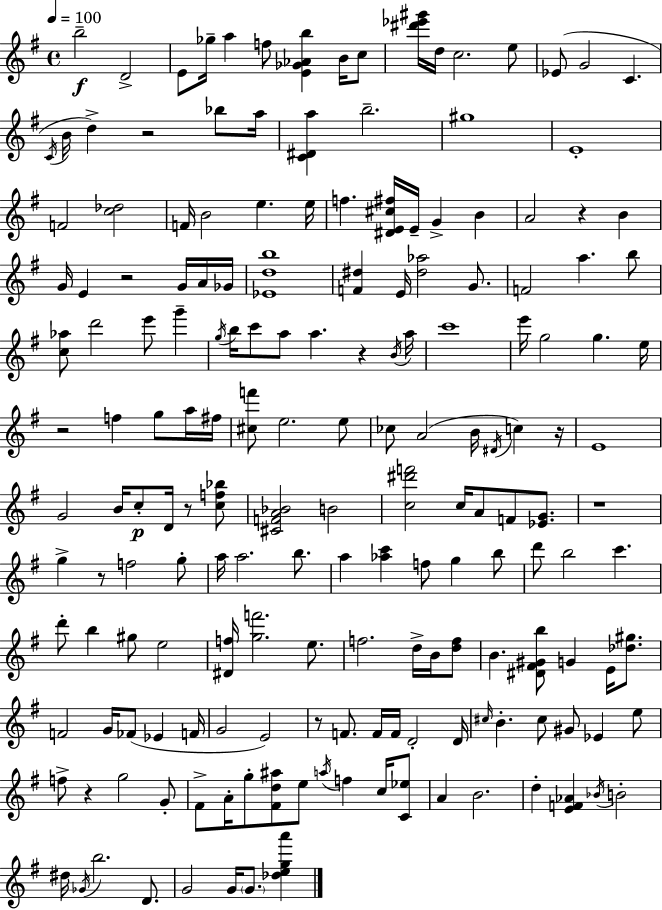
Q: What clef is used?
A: treble